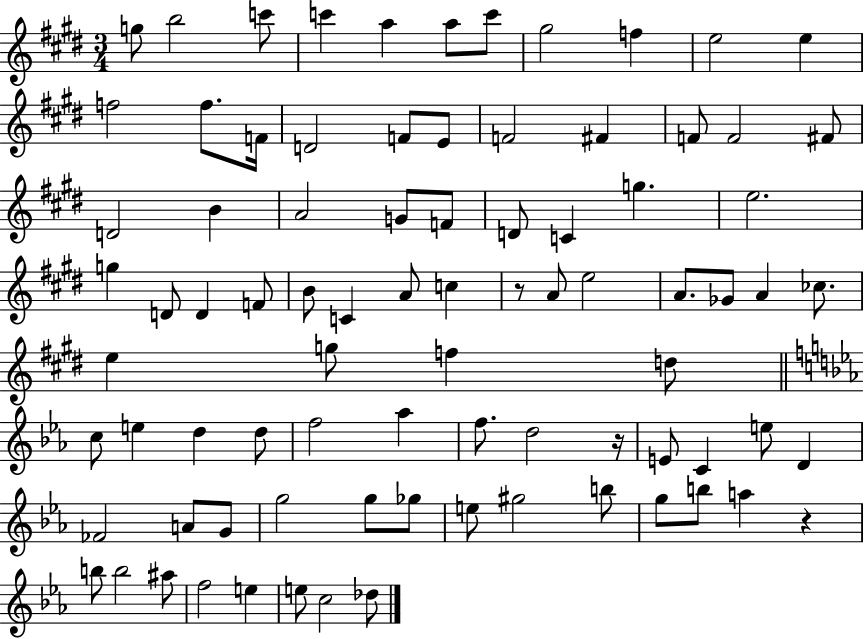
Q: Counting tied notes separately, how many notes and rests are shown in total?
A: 84